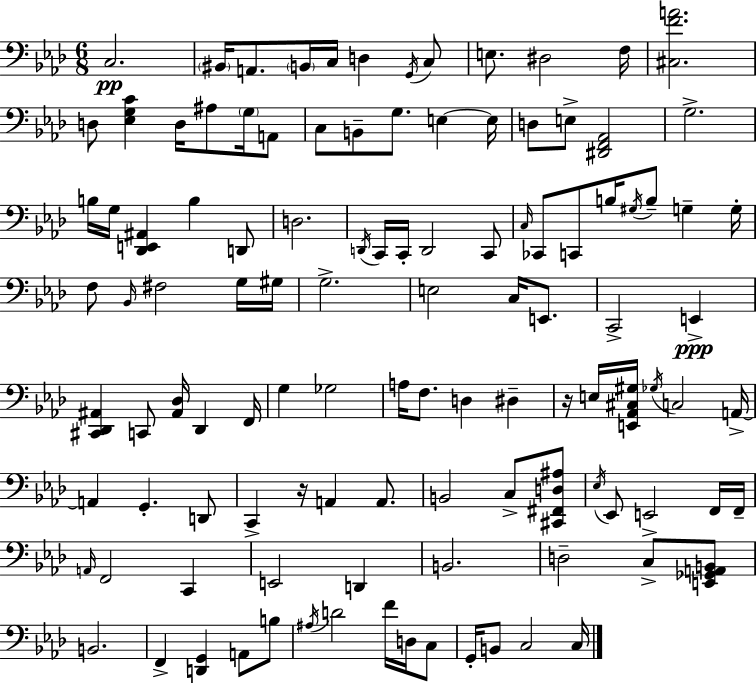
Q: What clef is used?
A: bass